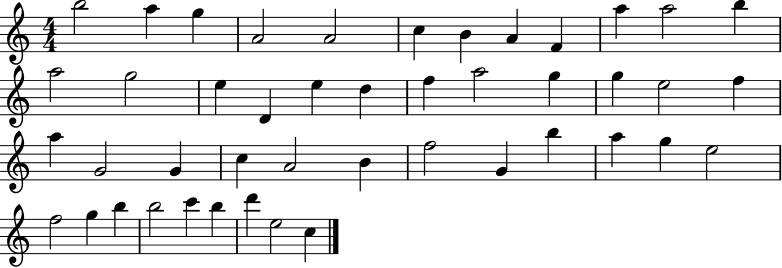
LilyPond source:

{
  \clef treble
  \numericTimeSignature
  \time 4/4
  \key c \major
  b''2 a''4 g''4 | a'2 a'2 | c''4 b'4 a'4 f'4 | a''4 a''2 b''4 | \break a''2 g''2 | e''4 d'4 e''4 d''4 | f''4 a''2 g''4 | g''4 e''2 f''4 | \break a''4 g'2 g'4 | c''4 a'2 b'4 | f''2 g'4 b''4 | a''4 g''4 e''2 | \break f''2 g''4 b''4 | b''2 c'''4 b''4 | d'''4 e''2 c''4 | \bar "|."
}